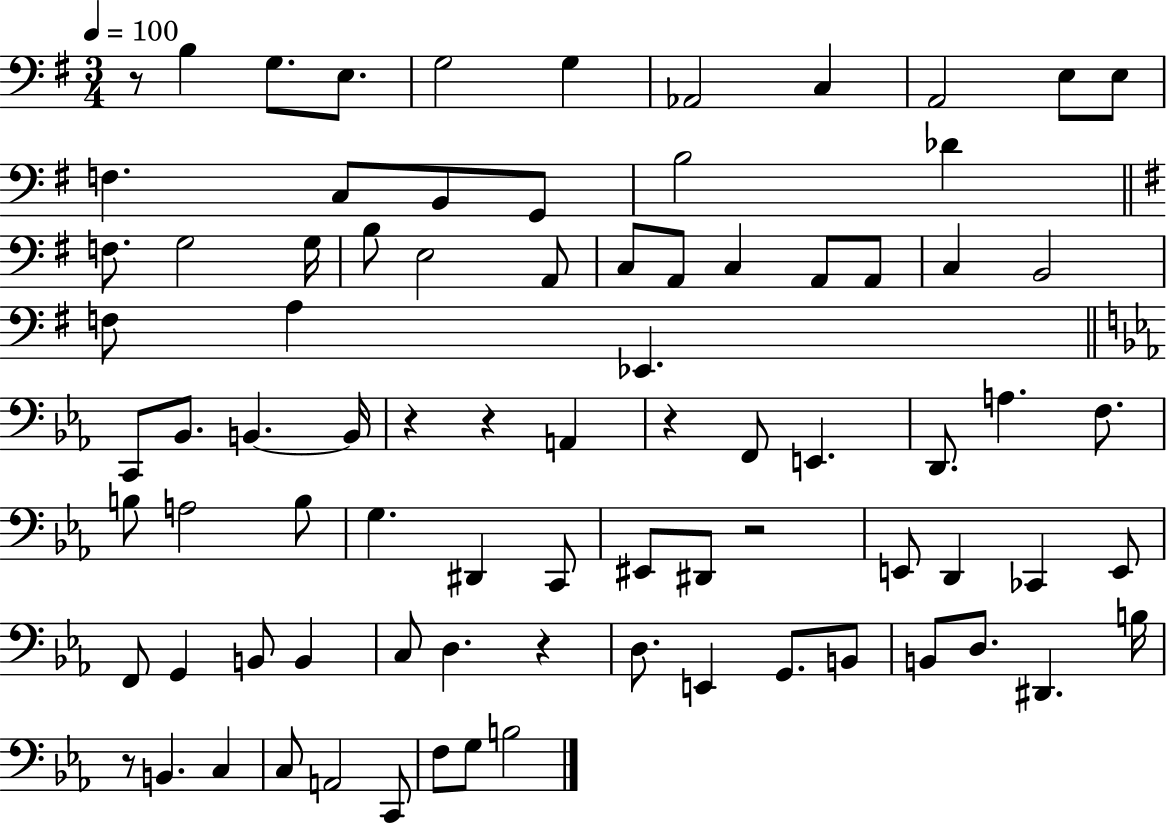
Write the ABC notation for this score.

X:1
T:
M:3/4
L:1/8
Q:1/4=100
K:G clef=bass
z B,2 G,3/2 E,3/2 | G,4 G,2 | _A,,4 C,2 | A,,4 E, E, |
=F,3 C, B,, G,, | B,4 _D2 ||
K:G clef=bass
=F,3/2 G,4 G,/2 | B, E,4 A,, | C, A,, C,2 A,, A,, | C,2 B,,4 |
=F, A,2 _E,,3 ||
K:Eb clef=bass
C,, B,,3/2 =B,,3- =B,,/2 | z2 z2 =A,,2 | z2 F,, =E,,3 | D,,3/2 =A,3 F,3/2 |
=B, =A,4 =B, | G,3 ^D,,2 C,, | ^E,, ^D,, z4 | =E,, D,,2 _C,,2 =E,, |
F,, G,,2 =B,, =B,,2 | C, D,3 z2 | D,3/2 =E,,2 G,,3/2 =B,, | =B,, D,3/2 ^D,,3 =B,/2 |
z =B,,3 C,2 | C, =A,,4 C,, | F, G, =B,4 |]